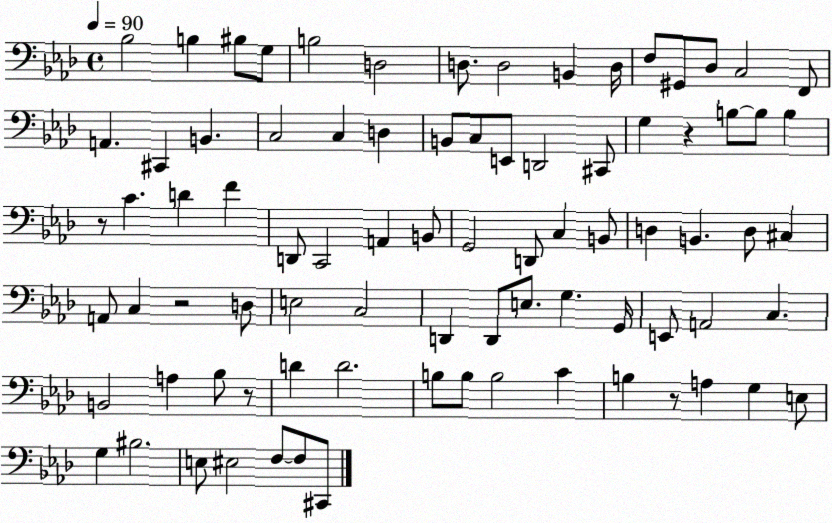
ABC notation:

X:1
T:
M:C
L:1/8
Q:1/4=90
K:Ab clef=bass
B,4 =B,2 ^B, G, | =B,4 =D,4 | =D,3/2 =D,4 =B,,2 =D,/2 | F, ^G,, D, C,4 F,, |
=A,,3 ^C,,2 =B,,3 | C,4 C,2 =D,2 | =B,, C, =E,, =D,,4 ^C,, | G,2 z2 =B,- =B, =B,2 |
z C3 =D2 F2 | =D,, C,,4 =A,,2 =B,, | G,,4 =D,, C,2 =B,, | =D,2 =B,,3 =D, ^C,2 |
=A,, C,2 z4 =D, | =E,4 C,4 | =D,,2 =D,, =E,3/2 G,3 G,,/2 | =E,, =A,,4 C,3 |
=B,,4 =A,2 _B, z | =D2 =D6 | =B, =B, =B,4 C2 | =B,2 z =A,2 G,2 =E, |
G,2 ^B,6 | =E, ^E,4 F,- F, ^C,, |]